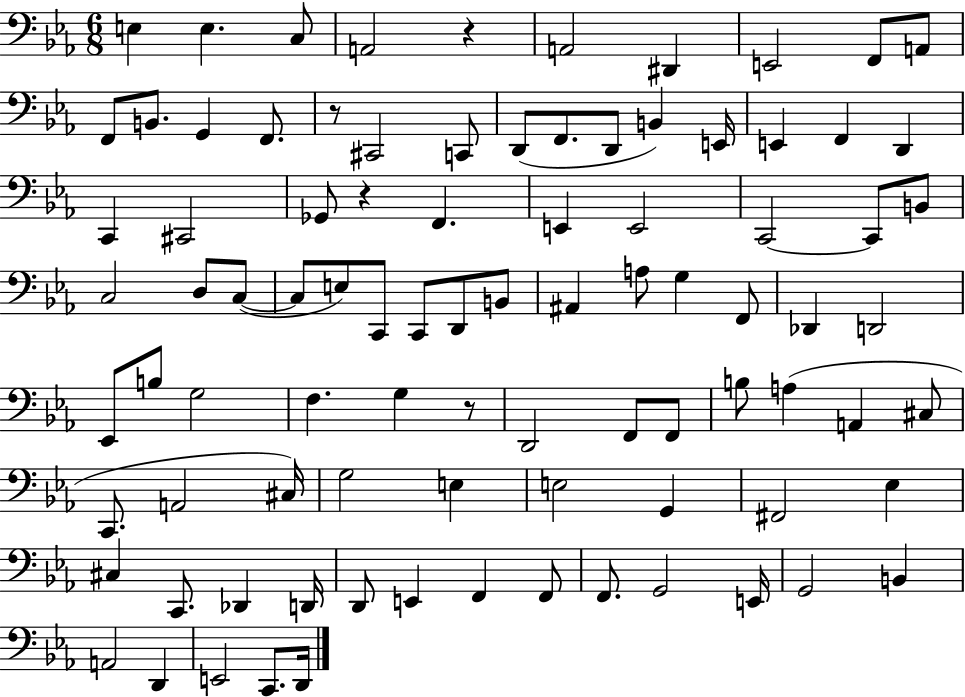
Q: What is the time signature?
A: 6/8